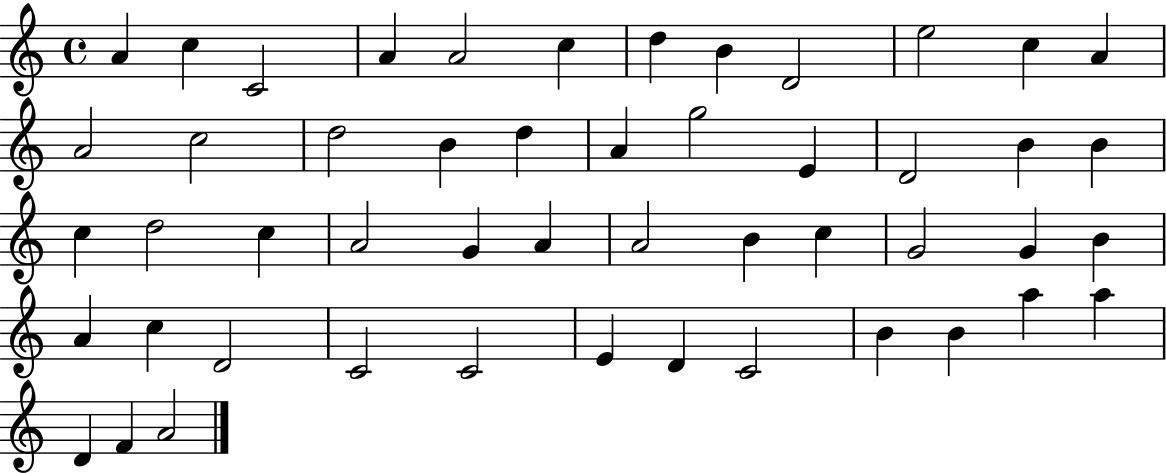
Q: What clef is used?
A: treble